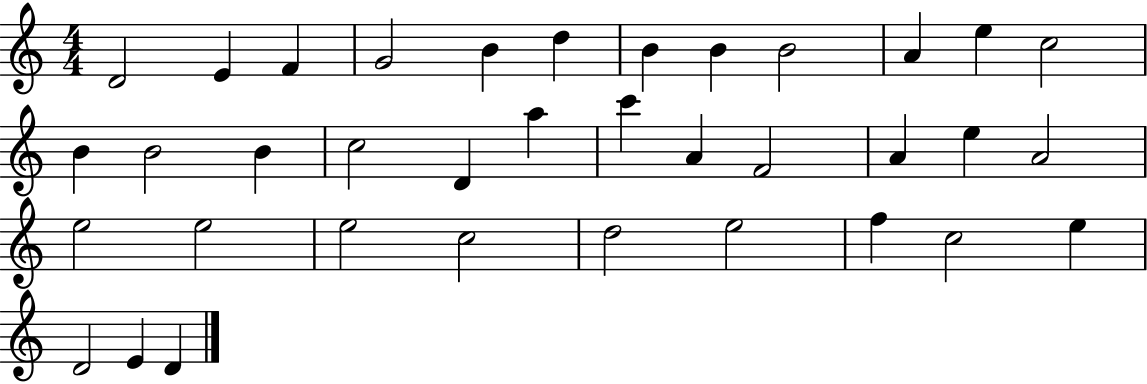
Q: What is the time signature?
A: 4/4